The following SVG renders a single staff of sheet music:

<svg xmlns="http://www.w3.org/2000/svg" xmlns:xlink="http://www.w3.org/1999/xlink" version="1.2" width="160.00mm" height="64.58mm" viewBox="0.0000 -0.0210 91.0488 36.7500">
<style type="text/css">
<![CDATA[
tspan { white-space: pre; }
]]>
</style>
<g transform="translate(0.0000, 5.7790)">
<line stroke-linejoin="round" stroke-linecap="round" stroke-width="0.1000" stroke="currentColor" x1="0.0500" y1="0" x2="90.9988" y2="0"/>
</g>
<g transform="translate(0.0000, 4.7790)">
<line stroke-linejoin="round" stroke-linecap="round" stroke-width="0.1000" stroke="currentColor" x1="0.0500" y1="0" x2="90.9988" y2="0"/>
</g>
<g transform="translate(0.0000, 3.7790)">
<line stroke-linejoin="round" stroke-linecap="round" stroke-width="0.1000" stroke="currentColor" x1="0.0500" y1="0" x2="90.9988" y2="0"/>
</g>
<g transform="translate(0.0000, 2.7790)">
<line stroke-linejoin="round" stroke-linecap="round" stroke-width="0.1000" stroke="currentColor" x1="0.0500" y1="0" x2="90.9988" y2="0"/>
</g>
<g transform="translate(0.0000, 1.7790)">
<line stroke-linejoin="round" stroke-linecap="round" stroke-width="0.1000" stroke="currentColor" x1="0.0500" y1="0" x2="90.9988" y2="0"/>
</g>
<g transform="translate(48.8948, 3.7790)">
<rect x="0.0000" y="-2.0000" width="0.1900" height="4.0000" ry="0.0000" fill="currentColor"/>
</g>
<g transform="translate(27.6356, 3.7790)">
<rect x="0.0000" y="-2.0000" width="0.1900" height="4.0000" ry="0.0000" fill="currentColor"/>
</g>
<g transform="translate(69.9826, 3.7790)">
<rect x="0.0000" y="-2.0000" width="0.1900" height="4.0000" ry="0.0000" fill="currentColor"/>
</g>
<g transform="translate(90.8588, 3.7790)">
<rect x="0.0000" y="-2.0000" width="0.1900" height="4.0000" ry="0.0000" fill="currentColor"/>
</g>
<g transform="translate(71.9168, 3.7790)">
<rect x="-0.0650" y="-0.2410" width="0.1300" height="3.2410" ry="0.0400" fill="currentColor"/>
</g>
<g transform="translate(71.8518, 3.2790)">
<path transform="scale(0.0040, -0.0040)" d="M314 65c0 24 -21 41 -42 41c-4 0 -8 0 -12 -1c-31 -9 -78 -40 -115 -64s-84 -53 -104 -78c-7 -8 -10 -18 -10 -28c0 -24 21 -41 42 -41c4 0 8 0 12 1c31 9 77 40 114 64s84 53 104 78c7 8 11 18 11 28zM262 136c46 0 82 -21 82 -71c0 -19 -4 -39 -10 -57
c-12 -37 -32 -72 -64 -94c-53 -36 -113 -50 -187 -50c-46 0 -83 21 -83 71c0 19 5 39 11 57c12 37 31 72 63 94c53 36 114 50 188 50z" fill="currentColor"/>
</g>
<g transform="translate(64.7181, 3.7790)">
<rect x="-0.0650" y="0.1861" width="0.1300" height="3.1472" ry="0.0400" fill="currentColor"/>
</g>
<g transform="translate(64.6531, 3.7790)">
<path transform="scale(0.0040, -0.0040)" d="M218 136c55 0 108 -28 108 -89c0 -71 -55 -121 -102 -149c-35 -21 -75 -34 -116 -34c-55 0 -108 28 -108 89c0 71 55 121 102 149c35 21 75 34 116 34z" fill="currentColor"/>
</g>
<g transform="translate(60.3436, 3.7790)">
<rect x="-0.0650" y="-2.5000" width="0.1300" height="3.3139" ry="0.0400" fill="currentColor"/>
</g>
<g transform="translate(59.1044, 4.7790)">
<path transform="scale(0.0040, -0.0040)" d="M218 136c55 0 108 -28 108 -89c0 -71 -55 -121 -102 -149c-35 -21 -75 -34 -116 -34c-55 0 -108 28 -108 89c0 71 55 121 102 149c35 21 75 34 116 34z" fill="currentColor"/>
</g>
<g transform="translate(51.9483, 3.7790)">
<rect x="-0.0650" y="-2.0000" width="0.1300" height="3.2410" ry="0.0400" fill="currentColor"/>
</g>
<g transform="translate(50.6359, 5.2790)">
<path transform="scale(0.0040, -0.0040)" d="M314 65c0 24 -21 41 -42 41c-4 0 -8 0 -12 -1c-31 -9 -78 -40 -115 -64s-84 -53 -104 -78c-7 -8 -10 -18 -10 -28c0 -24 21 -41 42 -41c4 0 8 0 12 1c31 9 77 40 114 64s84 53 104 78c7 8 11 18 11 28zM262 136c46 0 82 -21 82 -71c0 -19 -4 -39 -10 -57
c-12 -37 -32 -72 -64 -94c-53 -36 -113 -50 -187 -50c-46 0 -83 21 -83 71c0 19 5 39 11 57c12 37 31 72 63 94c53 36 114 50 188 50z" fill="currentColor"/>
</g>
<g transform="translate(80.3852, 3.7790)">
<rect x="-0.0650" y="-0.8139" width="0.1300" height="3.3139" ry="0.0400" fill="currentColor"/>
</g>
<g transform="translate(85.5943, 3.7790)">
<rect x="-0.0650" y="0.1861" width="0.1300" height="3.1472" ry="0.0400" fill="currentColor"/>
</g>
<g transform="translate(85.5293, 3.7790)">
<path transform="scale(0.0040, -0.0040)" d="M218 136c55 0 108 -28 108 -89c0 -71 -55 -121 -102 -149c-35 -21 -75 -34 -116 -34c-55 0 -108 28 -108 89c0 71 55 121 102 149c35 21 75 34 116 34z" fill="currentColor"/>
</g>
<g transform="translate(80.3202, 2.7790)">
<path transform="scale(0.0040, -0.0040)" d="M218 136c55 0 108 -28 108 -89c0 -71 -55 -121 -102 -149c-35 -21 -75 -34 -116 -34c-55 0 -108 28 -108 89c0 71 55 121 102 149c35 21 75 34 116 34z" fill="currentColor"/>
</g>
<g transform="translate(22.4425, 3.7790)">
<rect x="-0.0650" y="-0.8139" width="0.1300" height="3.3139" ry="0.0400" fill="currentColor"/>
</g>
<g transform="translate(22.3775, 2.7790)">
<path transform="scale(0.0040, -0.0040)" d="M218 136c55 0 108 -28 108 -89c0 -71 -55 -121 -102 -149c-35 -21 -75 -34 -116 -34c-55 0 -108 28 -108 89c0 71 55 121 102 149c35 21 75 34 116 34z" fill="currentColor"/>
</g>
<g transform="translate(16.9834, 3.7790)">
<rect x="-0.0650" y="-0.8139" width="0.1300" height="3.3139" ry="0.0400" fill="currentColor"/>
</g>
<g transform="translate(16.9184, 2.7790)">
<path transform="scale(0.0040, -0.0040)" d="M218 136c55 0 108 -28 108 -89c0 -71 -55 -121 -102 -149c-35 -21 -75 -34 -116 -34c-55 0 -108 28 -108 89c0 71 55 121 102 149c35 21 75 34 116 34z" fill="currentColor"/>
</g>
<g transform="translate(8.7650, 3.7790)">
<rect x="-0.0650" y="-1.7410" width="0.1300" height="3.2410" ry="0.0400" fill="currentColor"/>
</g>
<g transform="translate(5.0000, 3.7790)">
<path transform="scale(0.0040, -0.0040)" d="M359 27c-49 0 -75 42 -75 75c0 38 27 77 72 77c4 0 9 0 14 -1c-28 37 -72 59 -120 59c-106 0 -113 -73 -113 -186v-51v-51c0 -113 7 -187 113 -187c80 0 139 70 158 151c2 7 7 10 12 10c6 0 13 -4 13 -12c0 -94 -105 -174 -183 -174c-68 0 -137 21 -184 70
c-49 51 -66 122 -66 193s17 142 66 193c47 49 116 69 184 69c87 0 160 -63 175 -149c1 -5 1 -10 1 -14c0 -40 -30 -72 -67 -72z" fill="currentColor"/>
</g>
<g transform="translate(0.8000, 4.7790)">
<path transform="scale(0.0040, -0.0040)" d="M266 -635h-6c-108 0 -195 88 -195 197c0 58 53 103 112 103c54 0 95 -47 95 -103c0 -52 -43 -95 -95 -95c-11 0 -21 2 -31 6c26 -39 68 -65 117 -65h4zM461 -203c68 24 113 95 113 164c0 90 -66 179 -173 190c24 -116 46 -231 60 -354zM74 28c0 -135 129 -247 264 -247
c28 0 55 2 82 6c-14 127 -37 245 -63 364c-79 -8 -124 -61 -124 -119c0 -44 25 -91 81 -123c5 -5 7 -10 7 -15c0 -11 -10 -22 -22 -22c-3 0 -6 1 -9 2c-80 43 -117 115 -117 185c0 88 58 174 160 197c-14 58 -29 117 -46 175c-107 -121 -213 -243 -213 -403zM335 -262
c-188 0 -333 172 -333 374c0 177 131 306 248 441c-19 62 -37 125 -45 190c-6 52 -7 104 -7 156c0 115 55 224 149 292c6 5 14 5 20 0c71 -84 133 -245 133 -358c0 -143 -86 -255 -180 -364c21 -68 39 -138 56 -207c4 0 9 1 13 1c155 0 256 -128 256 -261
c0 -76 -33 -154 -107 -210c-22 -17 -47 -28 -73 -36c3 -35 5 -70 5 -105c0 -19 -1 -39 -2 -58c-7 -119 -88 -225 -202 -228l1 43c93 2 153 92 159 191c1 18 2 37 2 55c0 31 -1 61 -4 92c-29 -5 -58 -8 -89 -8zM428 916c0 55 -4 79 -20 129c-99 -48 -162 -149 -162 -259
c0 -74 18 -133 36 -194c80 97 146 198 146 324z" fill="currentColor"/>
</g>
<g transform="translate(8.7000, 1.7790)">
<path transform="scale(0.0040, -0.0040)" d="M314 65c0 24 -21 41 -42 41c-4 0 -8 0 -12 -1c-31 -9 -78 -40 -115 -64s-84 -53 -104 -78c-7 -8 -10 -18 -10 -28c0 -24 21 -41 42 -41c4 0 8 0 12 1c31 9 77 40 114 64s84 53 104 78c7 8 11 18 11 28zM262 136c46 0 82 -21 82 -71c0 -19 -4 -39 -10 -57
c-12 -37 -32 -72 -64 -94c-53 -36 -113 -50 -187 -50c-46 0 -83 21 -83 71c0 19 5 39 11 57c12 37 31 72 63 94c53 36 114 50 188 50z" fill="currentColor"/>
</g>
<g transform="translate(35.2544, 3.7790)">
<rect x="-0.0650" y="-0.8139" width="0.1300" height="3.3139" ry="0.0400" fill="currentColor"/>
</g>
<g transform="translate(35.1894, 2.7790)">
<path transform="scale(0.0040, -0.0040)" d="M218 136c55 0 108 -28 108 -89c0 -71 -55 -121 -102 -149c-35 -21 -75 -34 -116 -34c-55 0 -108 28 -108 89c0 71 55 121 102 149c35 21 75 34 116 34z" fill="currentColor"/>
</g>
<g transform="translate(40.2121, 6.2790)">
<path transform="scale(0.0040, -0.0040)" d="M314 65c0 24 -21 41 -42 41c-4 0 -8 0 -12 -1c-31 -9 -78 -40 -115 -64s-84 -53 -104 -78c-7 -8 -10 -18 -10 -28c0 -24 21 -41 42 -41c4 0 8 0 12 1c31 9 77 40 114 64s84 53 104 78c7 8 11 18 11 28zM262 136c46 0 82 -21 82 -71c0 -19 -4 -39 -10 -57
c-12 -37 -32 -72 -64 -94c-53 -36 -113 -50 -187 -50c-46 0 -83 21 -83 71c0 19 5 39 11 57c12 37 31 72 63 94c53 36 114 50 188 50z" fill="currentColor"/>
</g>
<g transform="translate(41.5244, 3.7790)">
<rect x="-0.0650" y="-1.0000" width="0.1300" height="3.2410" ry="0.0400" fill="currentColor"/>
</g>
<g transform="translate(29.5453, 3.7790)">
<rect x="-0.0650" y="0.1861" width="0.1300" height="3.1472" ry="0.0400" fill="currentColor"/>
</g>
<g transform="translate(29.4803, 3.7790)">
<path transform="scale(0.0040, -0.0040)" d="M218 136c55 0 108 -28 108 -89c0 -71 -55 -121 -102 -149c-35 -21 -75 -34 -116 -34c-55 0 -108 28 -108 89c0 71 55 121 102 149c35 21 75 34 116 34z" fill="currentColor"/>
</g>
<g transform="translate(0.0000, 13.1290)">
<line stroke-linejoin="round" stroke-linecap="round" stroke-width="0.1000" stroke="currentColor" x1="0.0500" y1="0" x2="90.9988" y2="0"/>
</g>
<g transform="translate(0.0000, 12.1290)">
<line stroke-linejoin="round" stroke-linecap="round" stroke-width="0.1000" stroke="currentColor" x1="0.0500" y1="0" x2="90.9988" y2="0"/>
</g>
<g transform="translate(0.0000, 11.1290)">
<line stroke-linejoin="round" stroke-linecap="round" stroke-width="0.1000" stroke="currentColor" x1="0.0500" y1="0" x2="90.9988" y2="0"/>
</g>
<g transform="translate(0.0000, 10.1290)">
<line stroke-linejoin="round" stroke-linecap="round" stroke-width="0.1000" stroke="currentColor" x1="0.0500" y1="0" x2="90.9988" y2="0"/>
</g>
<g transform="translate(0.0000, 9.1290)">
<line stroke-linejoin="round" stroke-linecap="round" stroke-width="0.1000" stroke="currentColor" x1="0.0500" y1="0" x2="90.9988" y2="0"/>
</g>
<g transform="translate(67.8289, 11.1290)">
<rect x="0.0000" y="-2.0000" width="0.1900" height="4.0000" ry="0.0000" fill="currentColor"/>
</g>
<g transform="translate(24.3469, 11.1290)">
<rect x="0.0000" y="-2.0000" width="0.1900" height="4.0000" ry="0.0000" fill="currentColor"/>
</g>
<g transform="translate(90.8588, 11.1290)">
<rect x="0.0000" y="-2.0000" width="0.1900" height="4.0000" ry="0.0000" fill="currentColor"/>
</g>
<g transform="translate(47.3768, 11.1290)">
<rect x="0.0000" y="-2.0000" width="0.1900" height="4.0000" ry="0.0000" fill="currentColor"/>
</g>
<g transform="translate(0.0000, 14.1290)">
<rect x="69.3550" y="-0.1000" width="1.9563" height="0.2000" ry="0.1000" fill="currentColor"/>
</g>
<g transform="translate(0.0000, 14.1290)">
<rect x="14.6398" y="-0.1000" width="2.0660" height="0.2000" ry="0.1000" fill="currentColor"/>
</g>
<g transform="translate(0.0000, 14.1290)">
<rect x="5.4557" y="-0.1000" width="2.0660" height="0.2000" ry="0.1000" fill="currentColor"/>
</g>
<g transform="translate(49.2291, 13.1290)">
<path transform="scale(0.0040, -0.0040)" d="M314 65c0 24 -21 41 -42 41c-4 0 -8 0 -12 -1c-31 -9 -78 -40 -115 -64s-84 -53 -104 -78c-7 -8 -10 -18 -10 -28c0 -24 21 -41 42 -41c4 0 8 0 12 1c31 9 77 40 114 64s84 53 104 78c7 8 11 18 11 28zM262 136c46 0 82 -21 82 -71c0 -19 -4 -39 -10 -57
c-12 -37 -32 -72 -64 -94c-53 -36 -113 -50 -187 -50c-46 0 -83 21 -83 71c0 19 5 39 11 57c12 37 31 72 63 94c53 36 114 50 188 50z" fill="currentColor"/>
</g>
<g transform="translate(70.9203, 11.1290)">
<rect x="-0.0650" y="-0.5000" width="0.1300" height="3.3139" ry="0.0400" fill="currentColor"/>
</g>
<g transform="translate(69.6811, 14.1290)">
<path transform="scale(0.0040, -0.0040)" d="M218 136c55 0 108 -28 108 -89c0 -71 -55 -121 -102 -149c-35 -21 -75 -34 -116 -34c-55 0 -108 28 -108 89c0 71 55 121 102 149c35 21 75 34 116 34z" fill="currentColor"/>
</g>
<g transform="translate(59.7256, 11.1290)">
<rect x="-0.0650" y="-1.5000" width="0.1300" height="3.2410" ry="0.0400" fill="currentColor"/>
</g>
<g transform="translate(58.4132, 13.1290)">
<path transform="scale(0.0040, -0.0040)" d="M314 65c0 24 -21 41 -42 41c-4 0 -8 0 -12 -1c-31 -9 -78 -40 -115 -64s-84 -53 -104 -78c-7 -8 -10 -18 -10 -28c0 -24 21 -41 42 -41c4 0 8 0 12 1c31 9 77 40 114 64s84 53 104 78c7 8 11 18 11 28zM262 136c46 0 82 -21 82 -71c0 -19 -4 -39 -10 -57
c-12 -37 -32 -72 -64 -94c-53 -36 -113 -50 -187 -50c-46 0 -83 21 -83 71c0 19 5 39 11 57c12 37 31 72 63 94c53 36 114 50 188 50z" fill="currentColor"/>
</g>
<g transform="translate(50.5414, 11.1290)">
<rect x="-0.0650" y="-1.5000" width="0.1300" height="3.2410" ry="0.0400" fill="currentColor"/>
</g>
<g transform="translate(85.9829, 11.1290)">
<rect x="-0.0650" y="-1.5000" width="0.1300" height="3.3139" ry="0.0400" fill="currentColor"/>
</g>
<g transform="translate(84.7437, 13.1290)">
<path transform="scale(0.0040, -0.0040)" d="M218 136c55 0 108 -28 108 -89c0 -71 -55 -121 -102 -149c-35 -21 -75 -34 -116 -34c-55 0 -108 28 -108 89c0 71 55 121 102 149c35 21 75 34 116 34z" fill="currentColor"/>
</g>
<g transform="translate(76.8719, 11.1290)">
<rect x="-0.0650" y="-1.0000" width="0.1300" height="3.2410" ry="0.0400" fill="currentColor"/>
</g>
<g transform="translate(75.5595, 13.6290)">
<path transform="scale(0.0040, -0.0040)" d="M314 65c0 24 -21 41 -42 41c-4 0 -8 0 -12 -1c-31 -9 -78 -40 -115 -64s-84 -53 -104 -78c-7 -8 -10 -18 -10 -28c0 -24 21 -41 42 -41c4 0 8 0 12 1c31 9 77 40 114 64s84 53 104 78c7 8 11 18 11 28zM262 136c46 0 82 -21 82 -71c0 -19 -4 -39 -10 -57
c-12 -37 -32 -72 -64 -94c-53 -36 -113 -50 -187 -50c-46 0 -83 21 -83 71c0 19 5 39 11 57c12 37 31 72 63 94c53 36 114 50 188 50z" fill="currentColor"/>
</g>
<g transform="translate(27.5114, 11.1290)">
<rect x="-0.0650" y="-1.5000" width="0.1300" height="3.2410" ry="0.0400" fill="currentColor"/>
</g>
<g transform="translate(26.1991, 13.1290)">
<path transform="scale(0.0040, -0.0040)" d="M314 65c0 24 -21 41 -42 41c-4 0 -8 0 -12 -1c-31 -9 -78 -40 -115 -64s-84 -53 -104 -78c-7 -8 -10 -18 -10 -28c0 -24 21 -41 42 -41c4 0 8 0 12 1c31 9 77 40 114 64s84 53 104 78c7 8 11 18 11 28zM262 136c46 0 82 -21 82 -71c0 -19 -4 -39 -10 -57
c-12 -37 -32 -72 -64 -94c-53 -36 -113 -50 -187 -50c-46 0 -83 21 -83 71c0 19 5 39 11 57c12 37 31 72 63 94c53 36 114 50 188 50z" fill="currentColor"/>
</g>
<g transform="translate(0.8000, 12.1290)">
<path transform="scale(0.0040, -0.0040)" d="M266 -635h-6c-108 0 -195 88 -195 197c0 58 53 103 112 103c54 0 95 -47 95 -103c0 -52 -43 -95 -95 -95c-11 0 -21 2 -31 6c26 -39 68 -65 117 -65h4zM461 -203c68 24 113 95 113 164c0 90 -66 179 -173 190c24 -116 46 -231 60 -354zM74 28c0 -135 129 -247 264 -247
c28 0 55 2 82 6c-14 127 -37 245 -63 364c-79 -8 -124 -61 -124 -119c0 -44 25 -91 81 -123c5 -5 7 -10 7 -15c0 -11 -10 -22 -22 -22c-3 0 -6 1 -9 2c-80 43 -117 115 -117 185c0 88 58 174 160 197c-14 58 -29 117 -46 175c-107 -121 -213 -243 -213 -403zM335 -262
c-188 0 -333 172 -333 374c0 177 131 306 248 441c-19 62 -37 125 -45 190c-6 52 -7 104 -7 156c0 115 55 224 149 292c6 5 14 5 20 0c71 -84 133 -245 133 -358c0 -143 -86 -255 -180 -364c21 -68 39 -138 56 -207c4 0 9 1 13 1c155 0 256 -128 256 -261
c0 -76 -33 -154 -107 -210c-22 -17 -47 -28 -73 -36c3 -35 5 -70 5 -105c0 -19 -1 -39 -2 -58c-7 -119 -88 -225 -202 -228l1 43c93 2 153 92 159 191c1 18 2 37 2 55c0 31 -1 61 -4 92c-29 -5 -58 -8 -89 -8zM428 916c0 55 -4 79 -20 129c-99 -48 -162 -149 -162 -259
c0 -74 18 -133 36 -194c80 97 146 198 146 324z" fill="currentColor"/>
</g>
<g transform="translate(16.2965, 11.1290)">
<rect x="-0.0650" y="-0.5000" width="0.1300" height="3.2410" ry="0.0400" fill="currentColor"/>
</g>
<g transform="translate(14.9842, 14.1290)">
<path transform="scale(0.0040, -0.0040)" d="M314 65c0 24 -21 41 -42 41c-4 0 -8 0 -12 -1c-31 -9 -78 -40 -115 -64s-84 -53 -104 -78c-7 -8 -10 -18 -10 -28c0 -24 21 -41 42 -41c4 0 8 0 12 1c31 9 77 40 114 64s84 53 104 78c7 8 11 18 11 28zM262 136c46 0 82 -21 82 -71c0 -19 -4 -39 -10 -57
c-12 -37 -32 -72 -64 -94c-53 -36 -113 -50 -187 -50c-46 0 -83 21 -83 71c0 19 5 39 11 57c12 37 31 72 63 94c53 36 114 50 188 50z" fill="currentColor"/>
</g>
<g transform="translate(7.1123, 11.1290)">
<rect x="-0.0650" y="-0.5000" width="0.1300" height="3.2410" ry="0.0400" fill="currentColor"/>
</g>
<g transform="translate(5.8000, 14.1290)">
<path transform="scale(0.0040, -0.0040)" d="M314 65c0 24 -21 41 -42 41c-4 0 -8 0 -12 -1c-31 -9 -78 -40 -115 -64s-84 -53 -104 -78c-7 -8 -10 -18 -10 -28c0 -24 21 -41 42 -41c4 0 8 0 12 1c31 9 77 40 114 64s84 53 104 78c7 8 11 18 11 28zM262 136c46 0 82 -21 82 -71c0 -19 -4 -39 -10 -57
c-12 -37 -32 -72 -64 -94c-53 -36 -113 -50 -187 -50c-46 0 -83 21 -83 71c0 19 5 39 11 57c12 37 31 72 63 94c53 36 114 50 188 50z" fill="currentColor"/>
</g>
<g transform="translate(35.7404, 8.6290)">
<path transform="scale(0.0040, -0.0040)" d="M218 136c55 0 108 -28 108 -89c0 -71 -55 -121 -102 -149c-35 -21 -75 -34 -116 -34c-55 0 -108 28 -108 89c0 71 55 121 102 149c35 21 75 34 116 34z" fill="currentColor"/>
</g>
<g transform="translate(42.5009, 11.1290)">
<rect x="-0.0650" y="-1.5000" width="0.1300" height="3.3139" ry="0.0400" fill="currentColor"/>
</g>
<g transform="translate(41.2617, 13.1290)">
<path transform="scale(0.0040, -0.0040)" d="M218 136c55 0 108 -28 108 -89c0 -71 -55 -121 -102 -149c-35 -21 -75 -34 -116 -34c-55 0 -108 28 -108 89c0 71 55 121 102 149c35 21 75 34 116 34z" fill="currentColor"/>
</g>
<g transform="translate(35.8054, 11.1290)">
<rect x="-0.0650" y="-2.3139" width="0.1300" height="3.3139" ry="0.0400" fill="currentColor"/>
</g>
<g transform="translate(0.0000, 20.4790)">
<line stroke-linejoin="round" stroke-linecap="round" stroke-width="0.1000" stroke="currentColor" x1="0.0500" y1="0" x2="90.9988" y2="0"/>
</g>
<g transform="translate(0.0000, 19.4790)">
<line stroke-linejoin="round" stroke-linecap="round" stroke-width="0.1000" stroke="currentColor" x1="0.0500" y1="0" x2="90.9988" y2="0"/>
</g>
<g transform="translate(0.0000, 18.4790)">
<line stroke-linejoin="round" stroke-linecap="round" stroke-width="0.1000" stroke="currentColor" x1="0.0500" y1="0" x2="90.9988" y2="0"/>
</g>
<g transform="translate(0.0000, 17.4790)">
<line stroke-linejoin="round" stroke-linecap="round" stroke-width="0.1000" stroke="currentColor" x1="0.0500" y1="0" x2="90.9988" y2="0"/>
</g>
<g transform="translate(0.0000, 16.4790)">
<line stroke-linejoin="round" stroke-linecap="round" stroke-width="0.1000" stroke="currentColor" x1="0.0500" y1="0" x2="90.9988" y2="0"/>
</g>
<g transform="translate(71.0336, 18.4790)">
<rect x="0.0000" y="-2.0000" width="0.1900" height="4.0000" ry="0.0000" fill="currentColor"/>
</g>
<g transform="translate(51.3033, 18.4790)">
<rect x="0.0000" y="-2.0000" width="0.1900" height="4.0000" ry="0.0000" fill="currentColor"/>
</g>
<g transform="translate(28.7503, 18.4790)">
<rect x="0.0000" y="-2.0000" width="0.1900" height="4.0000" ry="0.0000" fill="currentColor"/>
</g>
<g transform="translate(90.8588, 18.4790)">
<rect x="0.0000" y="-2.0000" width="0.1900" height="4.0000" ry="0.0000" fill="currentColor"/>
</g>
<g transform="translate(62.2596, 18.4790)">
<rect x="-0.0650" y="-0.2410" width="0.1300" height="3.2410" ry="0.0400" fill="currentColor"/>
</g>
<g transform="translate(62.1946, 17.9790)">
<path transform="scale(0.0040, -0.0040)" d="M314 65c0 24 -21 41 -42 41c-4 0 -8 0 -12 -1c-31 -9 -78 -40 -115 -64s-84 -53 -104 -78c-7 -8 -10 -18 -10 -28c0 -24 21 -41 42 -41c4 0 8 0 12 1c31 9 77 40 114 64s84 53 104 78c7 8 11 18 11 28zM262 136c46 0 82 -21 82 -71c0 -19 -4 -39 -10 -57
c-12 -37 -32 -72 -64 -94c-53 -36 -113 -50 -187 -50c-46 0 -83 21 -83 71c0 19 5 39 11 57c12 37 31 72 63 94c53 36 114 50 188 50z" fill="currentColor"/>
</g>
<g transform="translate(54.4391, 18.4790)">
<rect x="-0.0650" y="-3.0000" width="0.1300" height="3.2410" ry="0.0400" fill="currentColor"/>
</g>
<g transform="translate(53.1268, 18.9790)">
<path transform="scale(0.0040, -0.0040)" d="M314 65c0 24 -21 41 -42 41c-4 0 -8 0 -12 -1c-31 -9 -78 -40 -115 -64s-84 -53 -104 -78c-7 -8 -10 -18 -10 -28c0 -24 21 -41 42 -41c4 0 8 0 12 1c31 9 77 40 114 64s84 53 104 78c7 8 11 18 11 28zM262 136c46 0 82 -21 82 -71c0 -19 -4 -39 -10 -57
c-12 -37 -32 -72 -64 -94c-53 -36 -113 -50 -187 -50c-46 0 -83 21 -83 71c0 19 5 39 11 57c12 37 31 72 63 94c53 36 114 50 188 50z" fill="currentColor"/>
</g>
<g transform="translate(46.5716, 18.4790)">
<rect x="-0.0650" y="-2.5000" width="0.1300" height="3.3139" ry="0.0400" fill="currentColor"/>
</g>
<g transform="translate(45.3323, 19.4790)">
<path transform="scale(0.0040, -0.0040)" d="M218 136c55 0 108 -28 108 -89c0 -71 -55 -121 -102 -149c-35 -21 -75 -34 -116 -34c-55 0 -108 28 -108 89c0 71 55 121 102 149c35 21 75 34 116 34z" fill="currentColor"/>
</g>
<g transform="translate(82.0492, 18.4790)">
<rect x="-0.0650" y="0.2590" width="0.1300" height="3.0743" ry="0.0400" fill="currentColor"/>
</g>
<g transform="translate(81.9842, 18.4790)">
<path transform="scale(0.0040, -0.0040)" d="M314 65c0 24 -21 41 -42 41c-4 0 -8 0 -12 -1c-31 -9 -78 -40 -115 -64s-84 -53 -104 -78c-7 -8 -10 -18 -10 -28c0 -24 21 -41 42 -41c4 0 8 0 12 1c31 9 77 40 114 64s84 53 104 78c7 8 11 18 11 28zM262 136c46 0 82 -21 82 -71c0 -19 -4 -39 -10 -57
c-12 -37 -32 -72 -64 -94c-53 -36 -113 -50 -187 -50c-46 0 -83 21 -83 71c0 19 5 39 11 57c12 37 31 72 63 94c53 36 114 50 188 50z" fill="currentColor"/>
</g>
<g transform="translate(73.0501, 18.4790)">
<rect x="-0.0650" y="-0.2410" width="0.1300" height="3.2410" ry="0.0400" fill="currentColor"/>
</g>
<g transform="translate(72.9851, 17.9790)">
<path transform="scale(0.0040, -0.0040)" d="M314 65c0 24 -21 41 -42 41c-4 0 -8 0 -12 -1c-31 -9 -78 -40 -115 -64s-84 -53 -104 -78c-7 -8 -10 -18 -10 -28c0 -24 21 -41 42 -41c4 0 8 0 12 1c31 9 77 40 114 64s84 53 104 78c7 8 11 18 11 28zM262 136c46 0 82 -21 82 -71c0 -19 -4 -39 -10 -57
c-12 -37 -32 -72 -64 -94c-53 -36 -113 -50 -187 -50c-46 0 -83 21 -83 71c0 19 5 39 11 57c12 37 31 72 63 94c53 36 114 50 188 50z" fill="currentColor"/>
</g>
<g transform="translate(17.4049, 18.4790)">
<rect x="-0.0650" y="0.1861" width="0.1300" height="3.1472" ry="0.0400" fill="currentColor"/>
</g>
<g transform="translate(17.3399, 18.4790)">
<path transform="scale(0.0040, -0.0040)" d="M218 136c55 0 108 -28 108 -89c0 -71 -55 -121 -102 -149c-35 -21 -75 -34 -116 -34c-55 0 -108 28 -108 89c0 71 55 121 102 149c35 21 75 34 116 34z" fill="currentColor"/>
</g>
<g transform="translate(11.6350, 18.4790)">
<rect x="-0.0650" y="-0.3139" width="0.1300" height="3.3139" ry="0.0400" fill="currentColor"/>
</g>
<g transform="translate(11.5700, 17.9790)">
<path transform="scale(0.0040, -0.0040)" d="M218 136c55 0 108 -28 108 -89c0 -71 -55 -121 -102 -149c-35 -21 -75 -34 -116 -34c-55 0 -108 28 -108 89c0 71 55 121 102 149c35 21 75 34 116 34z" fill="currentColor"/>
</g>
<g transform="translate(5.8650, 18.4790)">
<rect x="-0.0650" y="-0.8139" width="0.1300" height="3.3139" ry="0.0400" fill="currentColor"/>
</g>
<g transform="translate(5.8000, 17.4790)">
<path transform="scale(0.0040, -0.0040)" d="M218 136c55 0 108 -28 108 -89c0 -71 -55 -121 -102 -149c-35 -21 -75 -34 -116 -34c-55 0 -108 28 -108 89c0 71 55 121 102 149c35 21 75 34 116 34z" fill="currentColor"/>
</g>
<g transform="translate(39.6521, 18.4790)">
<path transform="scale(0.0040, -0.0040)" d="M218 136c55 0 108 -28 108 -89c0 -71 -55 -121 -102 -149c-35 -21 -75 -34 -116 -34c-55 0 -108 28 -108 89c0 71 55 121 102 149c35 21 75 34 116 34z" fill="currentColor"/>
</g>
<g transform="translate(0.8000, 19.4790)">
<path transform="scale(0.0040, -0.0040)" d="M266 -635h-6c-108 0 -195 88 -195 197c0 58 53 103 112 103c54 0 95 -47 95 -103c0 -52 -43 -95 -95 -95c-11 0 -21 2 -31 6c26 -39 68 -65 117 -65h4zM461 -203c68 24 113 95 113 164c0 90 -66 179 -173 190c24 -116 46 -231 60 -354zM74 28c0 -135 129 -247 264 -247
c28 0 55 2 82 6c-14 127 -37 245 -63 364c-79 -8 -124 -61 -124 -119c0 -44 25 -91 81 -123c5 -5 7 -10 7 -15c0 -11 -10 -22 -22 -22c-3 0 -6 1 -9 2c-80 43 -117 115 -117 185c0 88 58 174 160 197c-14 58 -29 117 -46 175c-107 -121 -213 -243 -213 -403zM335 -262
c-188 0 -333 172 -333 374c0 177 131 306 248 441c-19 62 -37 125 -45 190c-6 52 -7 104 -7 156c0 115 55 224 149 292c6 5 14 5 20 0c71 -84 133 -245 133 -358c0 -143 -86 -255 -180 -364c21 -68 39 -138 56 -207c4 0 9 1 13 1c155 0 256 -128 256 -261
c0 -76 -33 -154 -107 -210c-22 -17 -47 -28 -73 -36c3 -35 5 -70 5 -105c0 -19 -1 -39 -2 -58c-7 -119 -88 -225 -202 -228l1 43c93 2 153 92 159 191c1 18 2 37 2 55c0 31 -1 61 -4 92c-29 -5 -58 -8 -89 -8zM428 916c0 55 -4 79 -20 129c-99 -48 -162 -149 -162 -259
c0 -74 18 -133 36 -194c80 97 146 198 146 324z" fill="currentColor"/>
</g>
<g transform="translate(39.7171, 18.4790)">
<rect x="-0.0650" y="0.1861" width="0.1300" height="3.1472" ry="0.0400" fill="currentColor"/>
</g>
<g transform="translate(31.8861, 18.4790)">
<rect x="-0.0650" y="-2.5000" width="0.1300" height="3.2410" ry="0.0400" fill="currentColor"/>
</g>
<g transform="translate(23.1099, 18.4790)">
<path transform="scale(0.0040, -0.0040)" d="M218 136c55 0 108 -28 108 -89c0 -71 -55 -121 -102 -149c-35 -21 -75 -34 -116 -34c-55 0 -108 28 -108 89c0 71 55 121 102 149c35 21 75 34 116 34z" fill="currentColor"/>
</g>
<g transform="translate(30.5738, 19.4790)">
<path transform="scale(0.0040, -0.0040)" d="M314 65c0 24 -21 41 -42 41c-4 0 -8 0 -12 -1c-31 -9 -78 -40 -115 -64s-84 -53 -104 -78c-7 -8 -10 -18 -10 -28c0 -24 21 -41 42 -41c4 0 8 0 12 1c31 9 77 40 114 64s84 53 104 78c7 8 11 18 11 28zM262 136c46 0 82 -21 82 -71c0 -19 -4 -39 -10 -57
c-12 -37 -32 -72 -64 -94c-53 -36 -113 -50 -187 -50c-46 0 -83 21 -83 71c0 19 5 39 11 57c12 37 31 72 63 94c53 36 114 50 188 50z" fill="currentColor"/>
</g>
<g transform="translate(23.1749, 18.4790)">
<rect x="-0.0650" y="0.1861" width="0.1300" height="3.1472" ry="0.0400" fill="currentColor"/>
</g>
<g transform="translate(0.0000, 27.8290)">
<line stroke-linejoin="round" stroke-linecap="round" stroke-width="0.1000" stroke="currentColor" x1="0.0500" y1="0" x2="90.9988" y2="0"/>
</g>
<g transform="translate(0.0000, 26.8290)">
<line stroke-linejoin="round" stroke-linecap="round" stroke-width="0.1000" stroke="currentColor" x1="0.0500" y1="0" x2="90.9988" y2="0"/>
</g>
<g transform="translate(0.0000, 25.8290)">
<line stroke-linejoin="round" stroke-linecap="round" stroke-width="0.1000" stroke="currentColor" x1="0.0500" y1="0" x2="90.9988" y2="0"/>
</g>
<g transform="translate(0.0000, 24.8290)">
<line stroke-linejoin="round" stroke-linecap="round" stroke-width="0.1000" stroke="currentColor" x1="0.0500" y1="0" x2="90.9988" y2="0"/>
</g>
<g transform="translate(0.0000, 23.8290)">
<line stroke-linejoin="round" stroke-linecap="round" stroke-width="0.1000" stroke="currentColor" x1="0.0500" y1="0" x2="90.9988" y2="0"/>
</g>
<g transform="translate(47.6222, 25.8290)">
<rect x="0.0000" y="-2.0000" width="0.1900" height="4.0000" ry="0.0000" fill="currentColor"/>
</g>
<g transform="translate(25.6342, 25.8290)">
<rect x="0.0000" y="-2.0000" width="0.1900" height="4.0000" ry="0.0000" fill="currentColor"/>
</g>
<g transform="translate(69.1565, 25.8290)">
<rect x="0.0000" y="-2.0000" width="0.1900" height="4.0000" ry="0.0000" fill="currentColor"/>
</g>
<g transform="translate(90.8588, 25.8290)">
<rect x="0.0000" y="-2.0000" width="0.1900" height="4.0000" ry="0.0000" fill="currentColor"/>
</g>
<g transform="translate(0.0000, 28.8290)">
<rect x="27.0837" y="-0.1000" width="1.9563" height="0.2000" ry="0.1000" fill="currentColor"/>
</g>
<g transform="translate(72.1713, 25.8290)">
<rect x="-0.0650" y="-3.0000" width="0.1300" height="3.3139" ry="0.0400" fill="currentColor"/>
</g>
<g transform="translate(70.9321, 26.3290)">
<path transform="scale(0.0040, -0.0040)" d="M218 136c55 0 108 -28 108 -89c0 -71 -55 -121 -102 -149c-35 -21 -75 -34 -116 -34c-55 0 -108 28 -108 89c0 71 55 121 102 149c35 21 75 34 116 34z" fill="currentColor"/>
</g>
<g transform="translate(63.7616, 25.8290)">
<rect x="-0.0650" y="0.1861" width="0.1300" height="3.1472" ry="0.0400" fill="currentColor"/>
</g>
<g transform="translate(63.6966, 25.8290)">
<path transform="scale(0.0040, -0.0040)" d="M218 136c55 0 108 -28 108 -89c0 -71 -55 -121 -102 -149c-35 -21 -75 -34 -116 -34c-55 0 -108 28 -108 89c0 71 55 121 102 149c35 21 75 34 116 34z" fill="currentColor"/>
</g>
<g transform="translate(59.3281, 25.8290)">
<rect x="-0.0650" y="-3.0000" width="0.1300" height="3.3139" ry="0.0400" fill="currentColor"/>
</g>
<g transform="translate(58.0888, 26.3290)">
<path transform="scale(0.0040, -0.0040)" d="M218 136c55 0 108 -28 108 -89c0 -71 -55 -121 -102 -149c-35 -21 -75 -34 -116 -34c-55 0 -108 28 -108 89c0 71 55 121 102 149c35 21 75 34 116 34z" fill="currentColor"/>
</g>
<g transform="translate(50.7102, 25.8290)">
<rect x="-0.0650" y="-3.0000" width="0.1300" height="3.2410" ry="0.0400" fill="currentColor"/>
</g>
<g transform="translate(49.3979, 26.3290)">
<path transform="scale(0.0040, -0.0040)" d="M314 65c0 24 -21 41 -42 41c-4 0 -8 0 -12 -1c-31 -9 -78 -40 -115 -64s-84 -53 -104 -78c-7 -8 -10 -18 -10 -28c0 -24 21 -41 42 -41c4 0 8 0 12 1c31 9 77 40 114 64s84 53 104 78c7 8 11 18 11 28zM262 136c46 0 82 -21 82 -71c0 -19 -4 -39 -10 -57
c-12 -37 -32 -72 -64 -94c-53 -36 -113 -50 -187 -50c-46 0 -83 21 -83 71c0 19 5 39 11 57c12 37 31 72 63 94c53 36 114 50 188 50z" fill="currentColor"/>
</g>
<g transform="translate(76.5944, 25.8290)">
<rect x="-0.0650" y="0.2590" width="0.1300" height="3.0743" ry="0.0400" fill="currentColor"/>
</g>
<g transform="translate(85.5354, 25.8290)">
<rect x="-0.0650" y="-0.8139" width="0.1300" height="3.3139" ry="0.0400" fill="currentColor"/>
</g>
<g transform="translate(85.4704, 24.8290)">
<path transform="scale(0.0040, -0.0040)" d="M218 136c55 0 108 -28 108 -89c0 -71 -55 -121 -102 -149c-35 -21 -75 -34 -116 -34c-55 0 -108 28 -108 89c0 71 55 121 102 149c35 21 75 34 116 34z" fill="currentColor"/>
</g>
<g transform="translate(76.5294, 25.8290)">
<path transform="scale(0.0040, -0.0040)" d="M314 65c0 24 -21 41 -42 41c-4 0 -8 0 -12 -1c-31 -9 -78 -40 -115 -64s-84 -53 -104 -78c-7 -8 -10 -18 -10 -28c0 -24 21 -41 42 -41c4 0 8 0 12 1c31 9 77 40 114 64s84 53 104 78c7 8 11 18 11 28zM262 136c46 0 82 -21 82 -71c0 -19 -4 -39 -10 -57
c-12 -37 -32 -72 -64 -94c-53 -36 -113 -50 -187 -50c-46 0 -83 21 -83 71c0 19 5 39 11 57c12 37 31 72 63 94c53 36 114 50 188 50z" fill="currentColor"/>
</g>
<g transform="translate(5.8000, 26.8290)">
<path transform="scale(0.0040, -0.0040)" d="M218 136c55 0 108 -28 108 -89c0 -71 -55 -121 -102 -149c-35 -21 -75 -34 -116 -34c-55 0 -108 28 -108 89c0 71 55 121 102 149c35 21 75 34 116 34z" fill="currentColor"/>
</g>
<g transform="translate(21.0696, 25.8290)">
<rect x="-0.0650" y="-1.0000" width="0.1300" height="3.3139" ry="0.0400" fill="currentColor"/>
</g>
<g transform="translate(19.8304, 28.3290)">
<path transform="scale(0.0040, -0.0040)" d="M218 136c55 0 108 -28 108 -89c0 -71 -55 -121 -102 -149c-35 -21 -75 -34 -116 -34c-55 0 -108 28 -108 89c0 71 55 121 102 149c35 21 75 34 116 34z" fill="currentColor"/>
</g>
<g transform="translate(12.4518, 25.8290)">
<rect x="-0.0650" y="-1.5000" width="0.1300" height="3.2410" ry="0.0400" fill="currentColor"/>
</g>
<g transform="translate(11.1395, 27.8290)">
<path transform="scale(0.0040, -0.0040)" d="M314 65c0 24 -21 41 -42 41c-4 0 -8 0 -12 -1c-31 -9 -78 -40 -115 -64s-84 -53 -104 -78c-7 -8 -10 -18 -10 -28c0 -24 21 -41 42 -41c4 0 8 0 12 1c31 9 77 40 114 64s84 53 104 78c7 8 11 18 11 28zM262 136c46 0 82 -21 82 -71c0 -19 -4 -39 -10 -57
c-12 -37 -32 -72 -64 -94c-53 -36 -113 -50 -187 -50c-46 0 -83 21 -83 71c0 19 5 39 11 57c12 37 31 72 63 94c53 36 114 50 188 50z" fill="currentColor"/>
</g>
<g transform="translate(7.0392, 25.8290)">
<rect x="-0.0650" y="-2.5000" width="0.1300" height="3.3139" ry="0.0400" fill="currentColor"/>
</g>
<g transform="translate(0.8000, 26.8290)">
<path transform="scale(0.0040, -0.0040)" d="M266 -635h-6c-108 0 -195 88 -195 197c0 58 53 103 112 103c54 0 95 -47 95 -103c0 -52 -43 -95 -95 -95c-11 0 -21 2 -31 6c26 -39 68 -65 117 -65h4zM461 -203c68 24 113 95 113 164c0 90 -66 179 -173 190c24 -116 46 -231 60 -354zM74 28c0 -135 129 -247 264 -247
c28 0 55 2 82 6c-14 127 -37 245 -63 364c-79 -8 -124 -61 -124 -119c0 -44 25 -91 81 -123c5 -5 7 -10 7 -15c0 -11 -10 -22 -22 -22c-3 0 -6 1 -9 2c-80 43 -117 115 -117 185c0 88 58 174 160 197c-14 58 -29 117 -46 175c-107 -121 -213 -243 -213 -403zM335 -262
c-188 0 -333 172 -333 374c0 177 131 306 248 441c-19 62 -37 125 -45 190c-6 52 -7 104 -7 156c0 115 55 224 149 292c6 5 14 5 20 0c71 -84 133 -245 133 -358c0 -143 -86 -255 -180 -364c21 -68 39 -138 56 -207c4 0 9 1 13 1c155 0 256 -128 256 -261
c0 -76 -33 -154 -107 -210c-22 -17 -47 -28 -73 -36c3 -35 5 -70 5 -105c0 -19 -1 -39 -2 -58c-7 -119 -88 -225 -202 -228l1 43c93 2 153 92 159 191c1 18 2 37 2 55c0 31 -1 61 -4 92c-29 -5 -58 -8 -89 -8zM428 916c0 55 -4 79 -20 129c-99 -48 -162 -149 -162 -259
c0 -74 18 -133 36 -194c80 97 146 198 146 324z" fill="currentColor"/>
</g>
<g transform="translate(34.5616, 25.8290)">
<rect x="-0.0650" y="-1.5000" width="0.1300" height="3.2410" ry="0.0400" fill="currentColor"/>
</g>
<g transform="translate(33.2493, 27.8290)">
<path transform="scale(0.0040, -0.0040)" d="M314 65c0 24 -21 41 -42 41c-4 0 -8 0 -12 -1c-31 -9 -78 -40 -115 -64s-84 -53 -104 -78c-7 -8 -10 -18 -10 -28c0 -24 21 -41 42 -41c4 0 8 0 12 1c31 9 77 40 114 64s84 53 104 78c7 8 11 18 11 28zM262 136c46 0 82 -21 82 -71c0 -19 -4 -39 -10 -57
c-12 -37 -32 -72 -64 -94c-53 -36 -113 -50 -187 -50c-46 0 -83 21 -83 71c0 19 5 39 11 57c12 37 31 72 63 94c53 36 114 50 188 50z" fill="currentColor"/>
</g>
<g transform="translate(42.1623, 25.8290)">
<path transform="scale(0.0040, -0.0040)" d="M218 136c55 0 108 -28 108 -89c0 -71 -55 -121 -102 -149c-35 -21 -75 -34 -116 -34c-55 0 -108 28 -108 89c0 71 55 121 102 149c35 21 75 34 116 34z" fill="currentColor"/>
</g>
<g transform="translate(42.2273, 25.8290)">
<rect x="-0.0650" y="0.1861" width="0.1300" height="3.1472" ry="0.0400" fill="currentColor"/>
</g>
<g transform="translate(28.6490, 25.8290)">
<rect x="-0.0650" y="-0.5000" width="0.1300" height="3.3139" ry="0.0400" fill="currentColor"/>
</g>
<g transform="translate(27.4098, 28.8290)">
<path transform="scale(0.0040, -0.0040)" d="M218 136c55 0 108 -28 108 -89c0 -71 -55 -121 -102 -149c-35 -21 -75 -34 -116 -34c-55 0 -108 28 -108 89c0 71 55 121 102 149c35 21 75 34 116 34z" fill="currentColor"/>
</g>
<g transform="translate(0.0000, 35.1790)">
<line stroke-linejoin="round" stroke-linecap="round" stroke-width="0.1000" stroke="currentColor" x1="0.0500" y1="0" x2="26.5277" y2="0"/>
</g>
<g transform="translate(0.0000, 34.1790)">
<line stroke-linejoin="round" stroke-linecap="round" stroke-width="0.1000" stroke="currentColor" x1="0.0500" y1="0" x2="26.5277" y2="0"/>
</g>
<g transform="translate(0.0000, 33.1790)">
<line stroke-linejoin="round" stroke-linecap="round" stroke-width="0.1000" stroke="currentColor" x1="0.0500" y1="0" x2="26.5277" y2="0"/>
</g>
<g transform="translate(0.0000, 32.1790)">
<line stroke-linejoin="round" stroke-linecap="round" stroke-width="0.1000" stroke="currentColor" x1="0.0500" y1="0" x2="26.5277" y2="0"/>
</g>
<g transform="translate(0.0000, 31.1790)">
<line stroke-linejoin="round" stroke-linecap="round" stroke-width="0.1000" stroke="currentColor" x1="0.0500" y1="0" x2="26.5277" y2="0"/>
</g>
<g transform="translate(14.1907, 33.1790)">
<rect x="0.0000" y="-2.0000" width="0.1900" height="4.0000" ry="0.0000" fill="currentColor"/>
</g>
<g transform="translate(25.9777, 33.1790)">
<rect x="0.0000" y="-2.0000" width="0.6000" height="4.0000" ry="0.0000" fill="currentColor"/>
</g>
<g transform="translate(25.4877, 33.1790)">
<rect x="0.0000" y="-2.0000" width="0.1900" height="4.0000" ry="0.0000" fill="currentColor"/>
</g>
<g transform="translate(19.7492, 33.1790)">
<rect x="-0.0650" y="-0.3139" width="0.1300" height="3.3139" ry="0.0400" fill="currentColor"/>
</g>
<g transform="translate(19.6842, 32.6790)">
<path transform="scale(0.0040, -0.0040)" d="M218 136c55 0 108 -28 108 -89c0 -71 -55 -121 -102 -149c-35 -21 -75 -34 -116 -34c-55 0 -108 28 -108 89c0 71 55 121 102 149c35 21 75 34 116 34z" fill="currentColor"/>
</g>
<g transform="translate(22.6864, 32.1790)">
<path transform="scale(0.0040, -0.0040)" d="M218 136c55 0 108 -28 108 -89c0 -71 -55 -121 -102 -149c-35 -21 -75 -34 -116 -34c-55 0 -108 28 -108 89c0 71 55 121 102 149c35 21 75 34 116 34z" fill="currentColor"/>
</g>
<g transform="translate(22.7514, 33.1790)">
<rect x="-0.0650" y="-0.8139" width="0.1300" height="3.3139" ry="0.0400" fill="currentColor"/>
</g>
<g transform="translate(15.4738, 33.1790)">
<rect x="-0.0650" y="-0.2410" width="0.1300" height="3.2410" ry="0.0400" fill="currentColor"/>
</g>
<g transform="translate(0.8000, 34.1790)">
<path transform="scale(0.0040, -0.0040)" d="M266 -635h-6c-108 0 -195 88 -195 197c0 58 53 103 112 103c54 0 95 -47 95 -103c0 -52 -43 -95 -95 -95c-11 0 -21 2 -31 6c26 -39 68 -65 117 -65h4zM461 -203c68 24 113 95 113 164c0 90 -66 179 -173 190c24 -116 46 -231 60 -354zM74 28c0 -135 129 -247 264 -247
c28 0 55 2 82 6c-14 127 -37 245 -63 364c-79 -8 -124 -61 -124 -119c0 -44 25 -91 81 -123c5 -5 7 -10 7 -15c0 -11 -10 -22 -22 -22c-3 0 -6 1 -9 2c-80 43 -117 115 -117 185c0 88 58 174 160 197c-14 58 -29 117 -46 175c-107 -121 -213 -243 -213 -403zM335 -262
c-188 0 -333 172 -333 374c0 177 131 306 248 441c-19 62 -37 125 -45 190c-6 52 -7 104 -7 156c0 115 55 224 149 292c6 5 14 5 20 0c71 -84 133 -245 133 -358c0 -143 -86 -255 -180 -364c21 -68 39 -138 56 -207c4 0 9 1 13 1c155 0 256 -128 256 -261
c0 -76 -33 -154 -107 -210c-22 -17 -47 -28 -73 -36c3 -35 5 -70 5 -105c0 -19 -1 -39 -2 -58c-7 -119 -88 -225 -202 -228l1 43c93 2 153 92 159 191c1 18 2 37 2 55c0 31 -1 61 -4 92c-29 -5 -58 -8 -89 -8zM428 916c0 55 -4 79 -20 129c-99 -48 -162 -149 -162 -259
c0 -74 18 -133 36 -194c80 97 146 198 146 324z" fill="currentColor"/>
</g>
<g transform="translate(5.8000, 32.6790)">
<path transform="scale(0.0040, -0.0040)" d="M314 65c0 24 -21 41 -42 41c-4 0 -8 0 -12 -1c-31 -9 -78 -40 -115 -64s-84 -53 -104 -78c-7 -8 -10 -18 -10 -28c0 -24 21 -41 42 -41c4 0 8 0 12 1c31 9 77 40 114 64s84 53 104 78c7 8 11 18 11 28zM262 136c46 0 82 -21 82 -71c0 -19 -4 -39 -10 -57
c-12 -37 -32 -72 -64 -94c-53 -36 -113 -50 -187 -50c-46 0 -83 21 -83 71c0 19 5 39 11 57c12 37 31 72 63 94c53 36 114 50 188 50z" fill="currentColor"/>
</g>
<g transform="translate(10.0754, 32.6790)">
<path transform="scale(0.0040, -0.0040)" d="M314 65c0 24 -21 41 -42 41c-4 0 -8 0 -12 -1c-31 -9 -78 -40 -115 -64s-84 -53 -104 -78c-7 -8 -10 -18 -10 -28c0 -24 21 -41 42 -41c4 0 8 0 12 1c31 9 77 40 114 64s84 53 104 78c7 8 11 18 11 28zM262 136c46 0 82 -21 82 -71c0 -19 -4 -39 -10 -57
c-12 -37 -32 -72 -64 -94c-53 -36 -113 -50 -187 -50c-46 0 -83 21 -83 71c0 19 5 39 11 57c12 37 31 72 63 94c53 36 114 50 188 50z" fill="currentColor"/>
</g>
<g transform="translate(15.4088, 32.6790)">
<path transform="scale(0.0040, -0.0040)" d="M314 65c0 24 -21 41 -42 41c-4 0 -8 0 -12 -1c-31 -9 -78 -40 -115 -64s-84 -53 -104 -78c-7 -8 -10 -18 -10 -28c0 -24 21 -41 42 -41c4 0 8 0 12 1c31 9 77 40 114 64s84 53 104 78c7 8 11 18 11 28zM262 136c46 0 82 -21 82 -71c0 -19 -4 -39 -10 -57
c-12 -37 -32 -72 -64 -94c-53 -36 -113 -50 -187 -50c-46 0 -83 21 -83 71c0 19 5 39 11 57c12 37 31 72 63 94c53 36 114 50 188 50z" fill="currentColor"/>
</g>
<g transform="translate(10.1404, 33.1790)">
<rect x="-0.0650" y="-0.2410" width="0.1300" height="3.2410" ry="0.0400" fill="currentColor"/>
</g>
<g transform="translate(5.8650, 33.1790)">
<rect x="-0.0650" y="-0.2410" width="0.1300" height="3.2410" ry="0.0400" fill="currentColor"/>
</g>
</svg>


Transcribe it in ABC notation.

X:1
T:
M:C
L:1/8
K:C
f4 d2 d2 | B2 d2 D4 | F4 G2 B2 | c4 d2 B2 |
C4 C4 | E4 g2 E2 | E4 E4 | C2 D4 E2 |
d2 c2 B2 B2 | G4 B2 G2 | A4 c4 | c4 B4 |
G2 E4 D2 | C2 E4 B2 | A4 A2 B2 | A2 B4 d2 |
c4 c4 | c4 c2 d2 |]